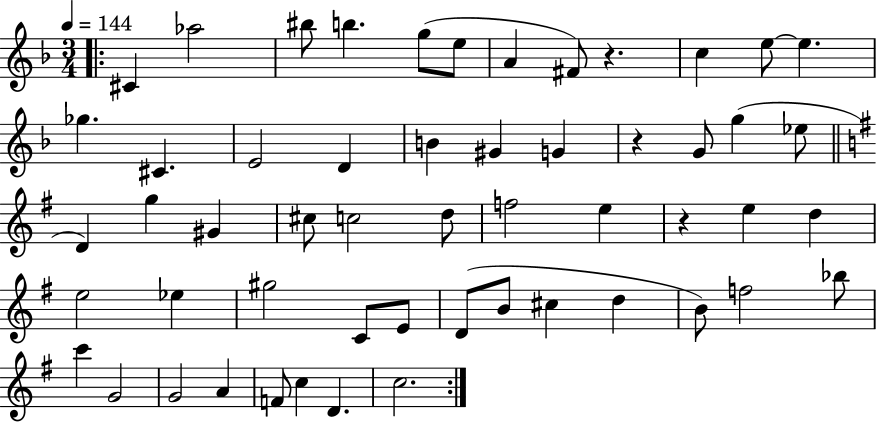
{
  \clef treble
  \numericTimeSignature
  \time 3/4
  \key f \major
  \tempo 4 = 144
  \repeat volta 2 { \bar ".|:" cis'4 aes''2 | bis''8 b''4. g''8( e''8 | a'4 fis'8) r4. | c''4 e''8~ e''4. | \break ges''4. cis'4. | e'2 d'4 | b'4 gis'4 g'4 | r4 g'8 g''4( ees''8 | \break \bar "||" \break \key g \major d'4) g''4 gis'4 | cis''8 c''2 d''8 | f''2 e''4 | r4 e''4 d''4 | \break e''2 ees''4 | gis''2 c'8 e'8 | d'8( b'8 cis''4 d''4 | b'8) f''2 bes''8 | \break c'''4 g'2 | g'2 a'4 | f'8 c''4 d'4. | c''2. | \break }
}